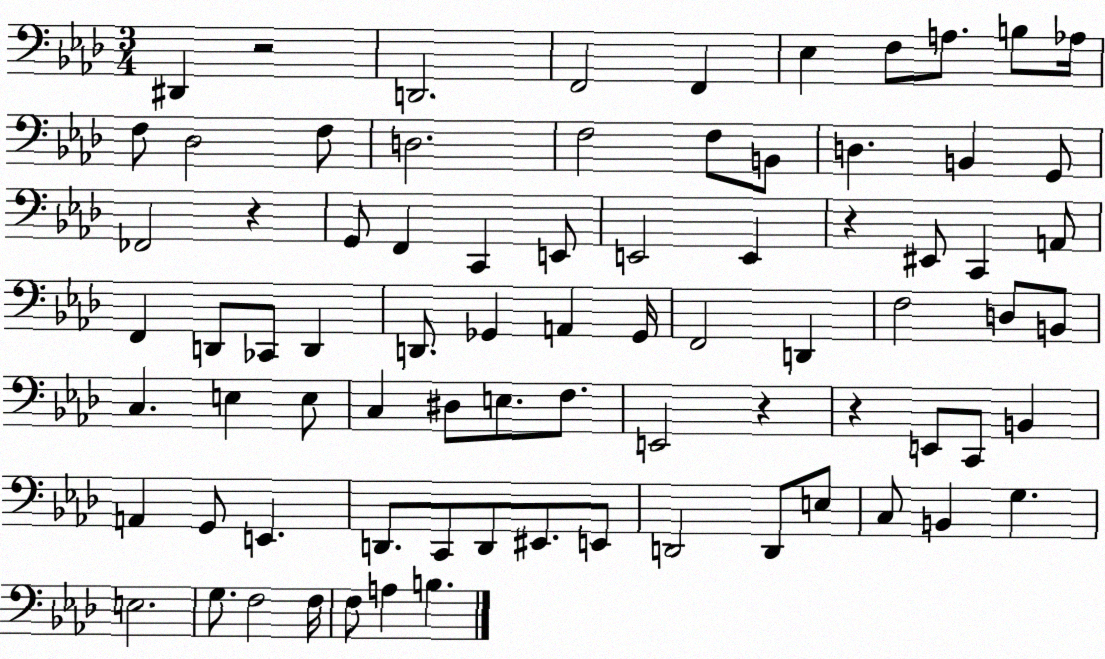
X:1
T:
M:3/4
L:1/8
K:Ab clef=bass
^D,,2 z4 | =D,,6 | F,,4 F,,2 | E,2 F, =A,3/2 =B, _A,/2 |
F, D,4 F, | =D,6 | F,4 F, =B,, | =D,3 =B,,2 G,, |
_F,,4 z2 | G,, F,,2 C,,2 =E,, | =E,,4 =E,,2 | z2 ^E,, C,,2 =A,, |
F,,2 =D,, _C,, =D,,2 | =D,,3/2 _G,,2 =A,,2 _G,,/2 | F,,4 =D,,2 | F,4 =D, =B,, |
C,3 =E,2 =E, | C,2 ^D, =E,3/2 F,3/2 | =E,,4 z2 | z2 =E,, C,, =B,,2 |
=A,,2 G,, =E,,3 | =D,,3/2 C,, =D,, ^E,,3/2 =E,, | =D,,4 =D,, =E, | C, =B,,2 G,3 |
=E,6 | G,3/2 F,4 F,/2 | F, =A,2 =B,3 |]